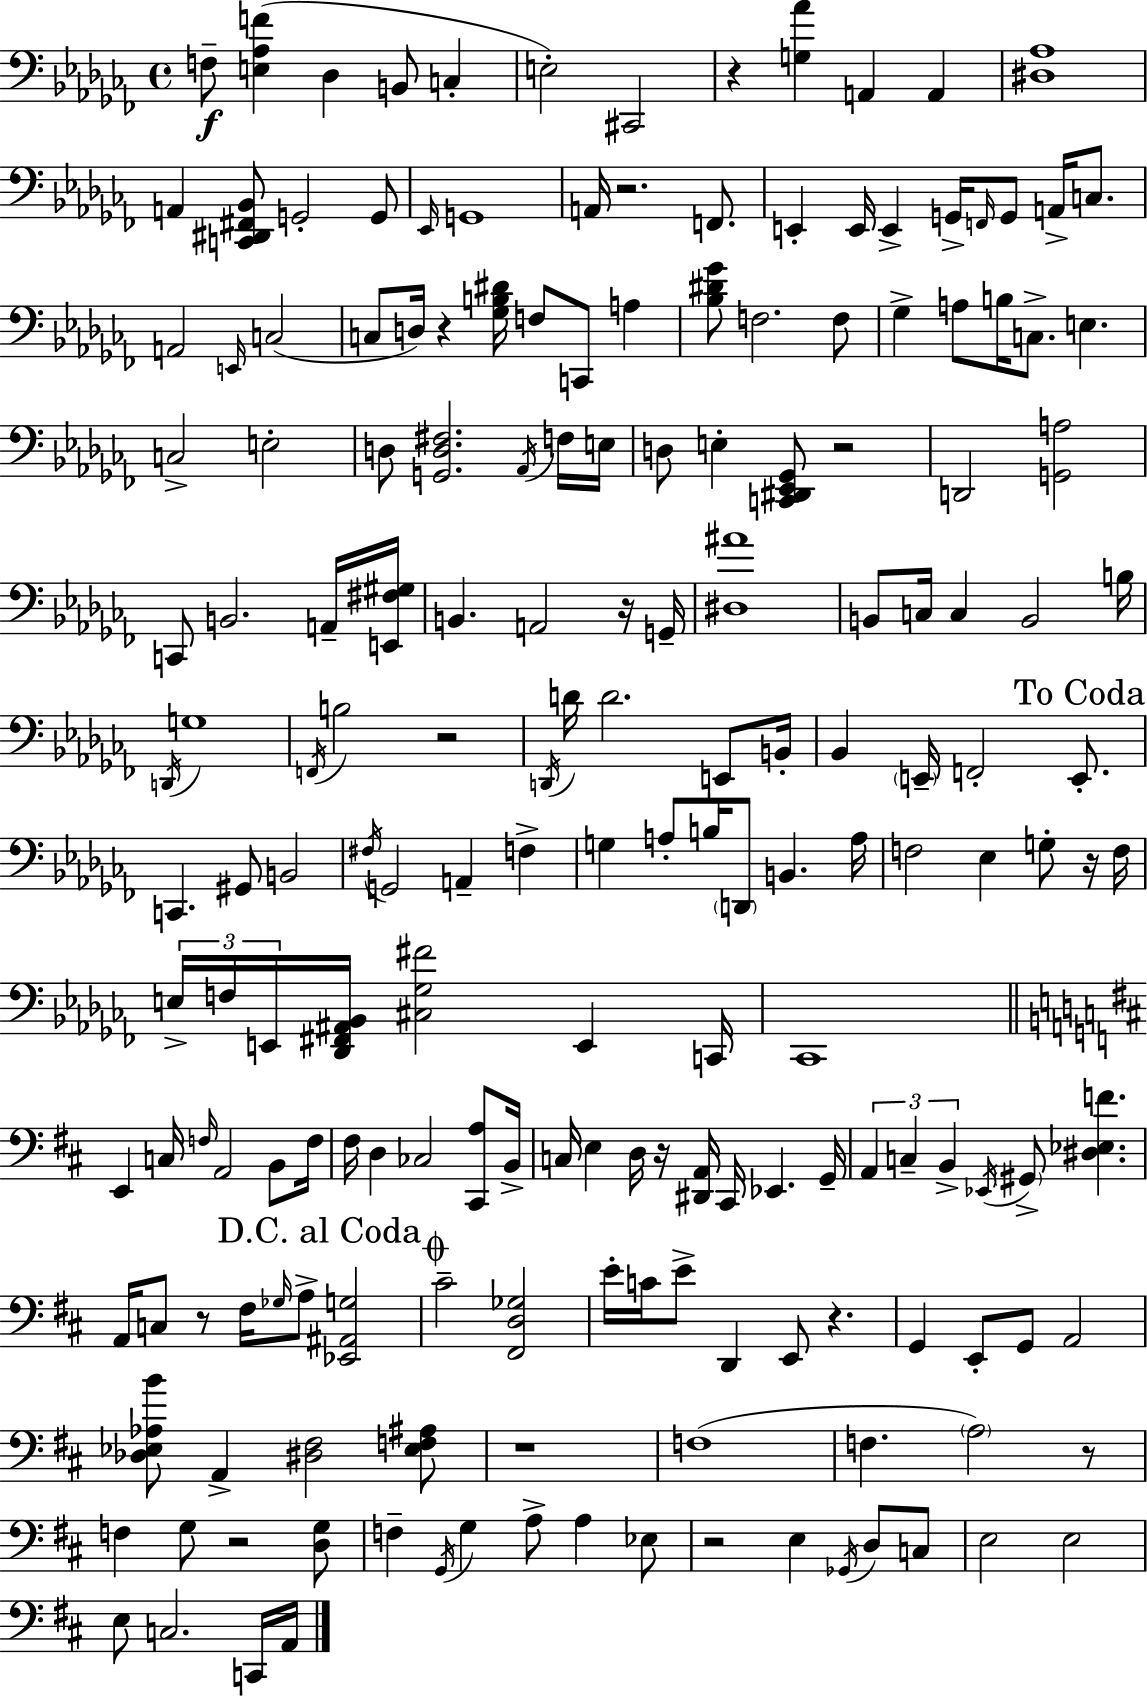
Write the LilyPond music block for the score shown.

{
  \clef bass
  \time 4/4
  \defaultTimeSignature
  \key aes \minor
  f8--\f <e aes f'>4( des4 b,8 c4-. | e2-.) cis,2 | r4 <g aes'>4 a,4 a,4 | <dis aes>1 | \break a,4 <c, dis, fis, bes,>8 g,2-. g,8 | \grace { ees,16 } g,1 | a,16 r2. f,8. | e,4-. e,16 e,4-> g,16-> \grace { f,16 } g,8 a,16-> c8. | \break a,2 \grace { e,16 }( c2 | c8 d16) r4 <ges b dis'>16 f8 c,8 a4 | <bes dis' ges'>8 f2. f8 | ges4-> a8 b16 c8.-> e4. | \break c2-> e2-. | d8 <g, d fis>2. \acciaccatura { aes,16 } f16 e16 | d8 e4-. <c, dis, ees, ges,>8 r2 | d,2 <g, a>2 | \break c,8 b,2. a,16-- <e, fis gis>16 | b,4. a,2 r16 g,16-- | <dis ais'>1 | b,8 c16 c4 b,2 b16 | \break \acciaccatura { d,16 } g1 | \acciaccatura { f,16 } b2 r2 | \acciaccatura { d,16 } d'16 d'2. e,8 b,16-. | bes,4 \parenthesize e,16-- f,2-. e,8.-. | \break \once \override Score.RehearsalMark.break-visibility = #begin-of-line-invisible \once \override Score.RehearsalMark.self-alignment-X = #RIGHT \mark "To Coda" c,4. gis,8 b,2 | \acciaccatura { fis16 } g,2 a,4-- f4-> | g4 a8-. b16 \parenthesize d,8 b,4. a16 | f2 ees4 g8-. r16 f16 | \break \tuplet 3/2 { e16-> f16 e,16 } <des, fis, ais, bes,>16 <cis ges fis'>2 e,4 c,16 | ces,1 | \bar "||" \break \key b \minor e,4 c16 \grace { f16 } a,2 b,8 f16 | fis16 d4 ces2 <cis, a>8 b,16-> | c16 e4 d16 r16 <dis, a,>16 cis,16 ees,4. g,16-- | \tuplet 3/2 { a,4 c4-- b,4-> } \acciaccatura { ees,16 } \parenthesize gis,8-> <dis ees f'>4. | \break a,16 c8 r8 fis16 \grace { ges16 } a8-> <ees, ais, g>2 | \once \override Score.RehearsalMark.break-visibility = #begin-of-line-invisible \once \override Score.RehearsalMark.self-alignment-X = #RIGHT \mark "D.C. al Coda" <>^\markup { \musicglyph "scripts.coda" } cis'2-- <fis, d ges>2 | e'16-. c'16 e'8-> d,4 e,8 r4. | g,4 e,8-. g,8 a,2 | \break <des ees aes b'>8 a,4-> <dis fis>2 <ees f ais>8 | r1 | f1( | f4. \parenthesize a2) r8 | \break f4 g8 r2 <d g>8 | f4-- \acciaccatura { g,16 } g4 a8-> a4 ees8 | r2 e4 \acciaccatura { ges,16 } d8 c8 | e2 e2 | \break e8 c2. c,16 a,16 | \bar "|."
}